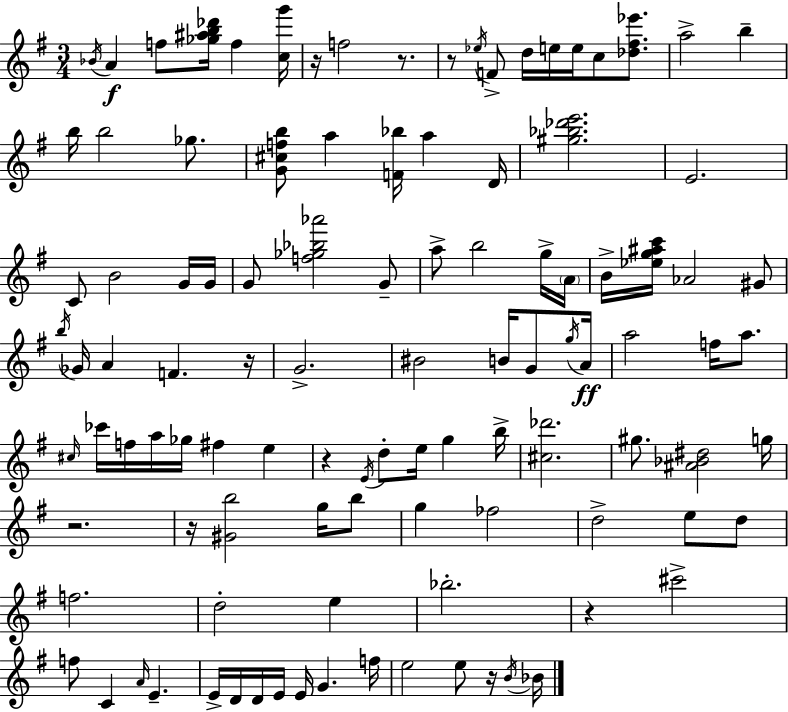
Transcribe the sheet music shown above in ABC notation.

X:1
T:
M:3/4
L:1/8
K:Em
{/_B/2} !f!A2 =f [_g^a=b_d']/2 =f2 [c=g']/2 | z/2 =f4 z3/2 | z {/_e/2} !accent!=F d/2 =e/2 =e/2 c [_d^f_e']3/2 | !accent!a4 !tenuto!b2 |
b/2 b4 _g3/2 | [G^c=fb] a2 [=F_b]/2 a2 D/2 | [^g_b_d'e']6 | E6 |
C B4 G/2 G/2 | G [=f_g_b_a']4 !tenuto!=G | !accent!a b4 !accent!g/2 A/2 | !accent!B/2 [_eg^ac']/2 _A4 ^G |
{/b/2} _G/2 A2 =F3 z/2 | !accent!G6 | ^B4 =B/2 G {/g/2} !ff!A/2 | a4 =f/2 a3/2 |
{^c/2} _c'/2 =f/2 a/2 _g/2 ^f2 e2 | z2 {/E/2} .d e/2 g2 !accent!b/2 | [^c_d']6 | ^g3/2 [^A_B^d]4 =g/2 |
z6 | z/2 [^Gb]4 =g/2 b | g2 _f4 | !accent!d4 e d |
=f6 | .d4 e2 | ._b6 | z2 !accent!^c'4 |
=f C2 {A/2} !tenuto!E3 | !accent!E/2 D/2 D/2 E/2 E/2 G3 =f/2 | e4 e z/2 {/B/2} _B/2 |]